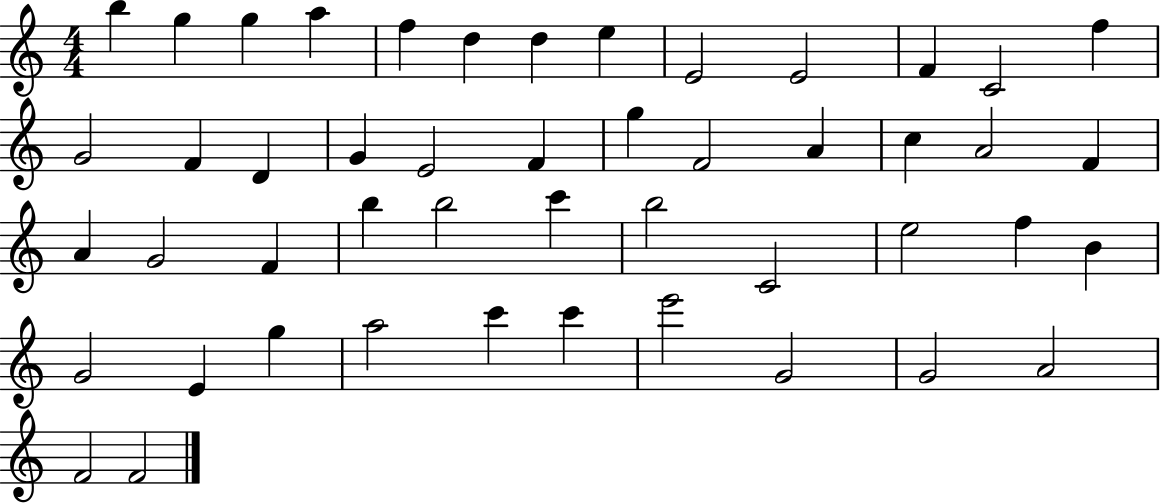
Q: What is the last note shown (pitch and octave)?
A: F4